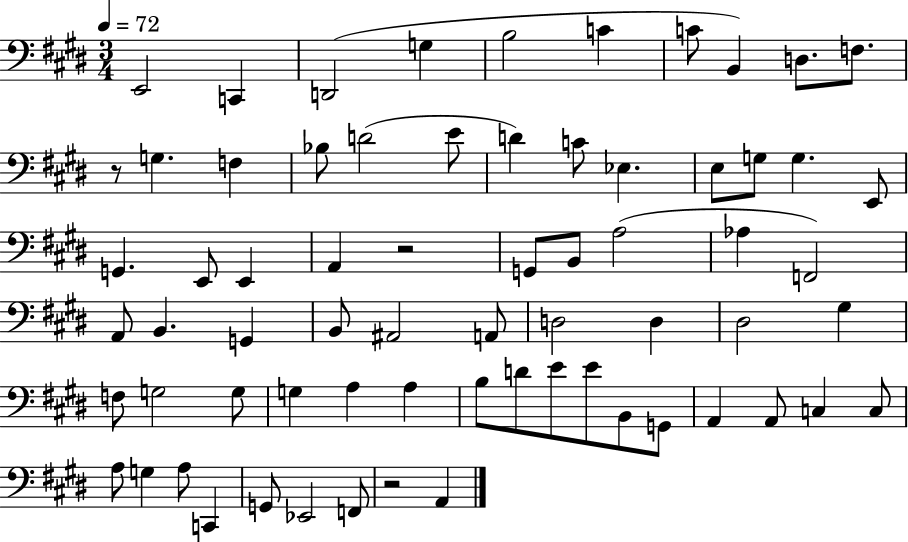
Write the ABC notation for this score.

X:1
T:
M:3/4
L:1/8
Q:1/4=72
K:E clef=bass
E,,4 =C,,2 | (=D,,4 =G,2 | B,4 =C2 | =C B,,2) =D,3/2 =F,3/2 |
z =G,3 =F,2 | _B, (=D4 E | =D2) =C _E,3 | E, =G, =G,3 E,, |
=G,,3 E,, E,,2 | A,,2 z4 | =G,, B,, (A,4 | _A,2 =F,,4) |
A,, B,,3 =G,,2 | B,, ^A,,4 =A,, | =D,4 =D,2 | D,4 G,2 |
=F, =G,4 =G, | =G,2 A,2 A,2 | B, =D E E B,, =G,, | A,,2 A,, =C,2 =C, |
A, =G,2 A, =C,,2 | =G,, _E,,4 =F,, | z4 A,,2 |]